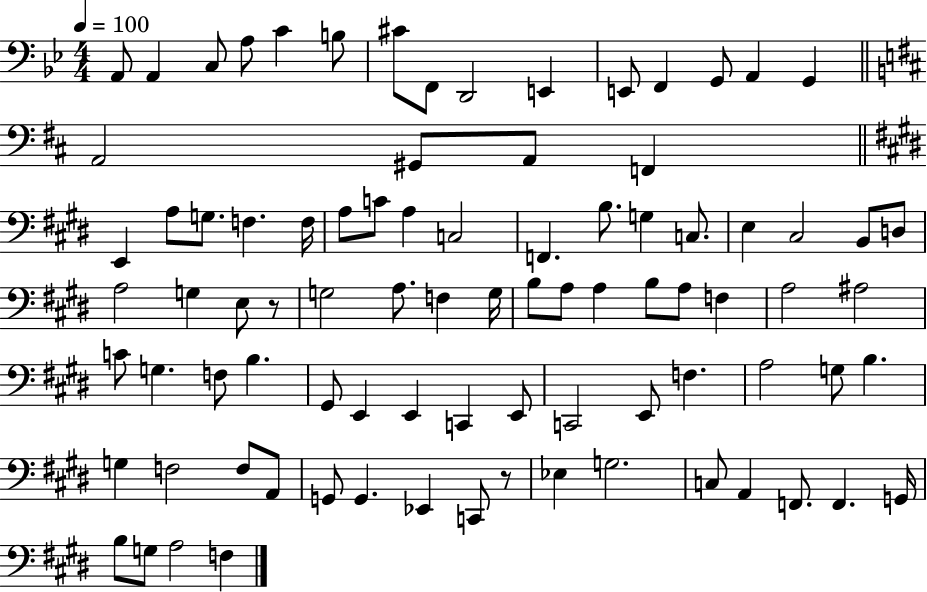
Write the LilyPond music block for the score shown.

{
  \clef bass
  \numericTimeSignature
  \time 4/4
  \key bes \major
  \tempo 4 = 100
  a,8 a,4 c8 a8 c'4 b8 | cis'8 f,8 d,2 e,4 | e,8 f,4 g,8 a,4 g,4 | \bar "||" \break \key d \major a,2 gis,8 a,8 f,4 | \bar "||" \break \key e \major e,4 a8 g8. f4. f16 | a8 c'8 a4 c2 | f,4. b8. g4 c8. | e4 cis2 b,8 d8 | \break a2 g4 e8 r8 | g2 a8. f4 g16 | b8 a8 a4 b8 a8 f4 | a2 ais2 | \break c'8 g4. f8 b4. | gis,8 e,4 e,4 c,4 e,8 | c,2 e,8 f4. | a2 g8 b4. | \break g4 f2 f8 a,8 | g,8 g,4. ees,4 c,8 r8 | ees4 g2. | c8 a,4 f,8. f,4. g,16 | \break b8 g8 a2 f4 | \bar "|."
}